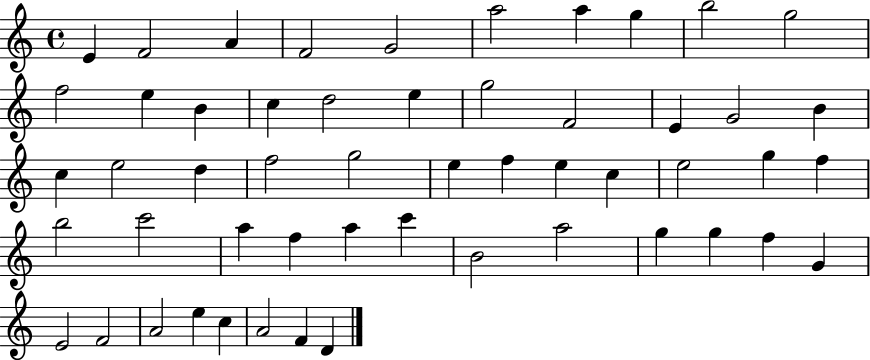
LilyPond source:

{
  \clef treble
  \time 4/4
  \defaultTimeSignature
  \key c \major
  e'4 f'2 a'4 | f'2 g'2 | a''2 a''4 g''4 | b''2 g''2 | \break f''2 e''4 b'4 | c''4 d''2 e''4 | g''2 f'2 | e'4 g'2 b'4 | \break c''4 e''2 d''4 | f''2 g''2 | e''4 f''4 e''4 c''4 | e''2 g''4 f''4 | \break b''2 c'''2 | a''4 f''4 a''4 c'''4 | b'2 a''2 | g''4 g''4 f''4 g'4 | \break e'2 f'2 | a'2 e''4 c''4 | a'2 f'4 d'4 | \bar "|."
}